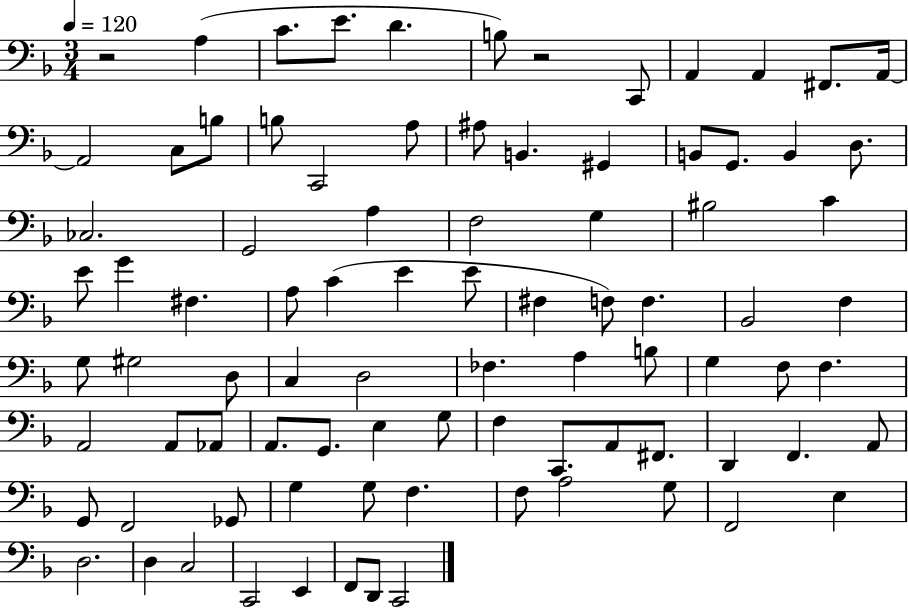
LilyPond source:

{
  \clef bass
  \numericTimeSignature
  \time 3/4
  \key f \major
  \tempo 4 = 120
  r2 a4( | c'8. e'8. d'4. | b8) r2 c,8 | a,4 a,4 fis,8. a,16~ | \break a,2 c8 b8 | b8 c,2 a8 | ais8 b,4. gis,4 | b,8 g,8. b,4 d8. | \break ces2. | g,2 a4 | f2 g4 | bis2 c'4 | \break e'8 g'4 fis4. | a8 c'4( e'4 e'8 | fis4 f8) f4. | bes,2 f4 | \break g8 gis2 d8 | c4 d2 | fes4. a4 b8 | g4 f8 f4. | \break a,2 a,8 aes,8 | a,8. g,8. e4 g8 | f4 c,8. a,8 fis,8. | d,4 f,4. a,8 | \break g,8 f,2 ges,8 | g4 g8 f4. | f8 a2 g8 | f,2 e4 | \break d2. | d4 c2 | c,2 e,4 | f,8 d,8 c,2 | \break \bar "|."
}